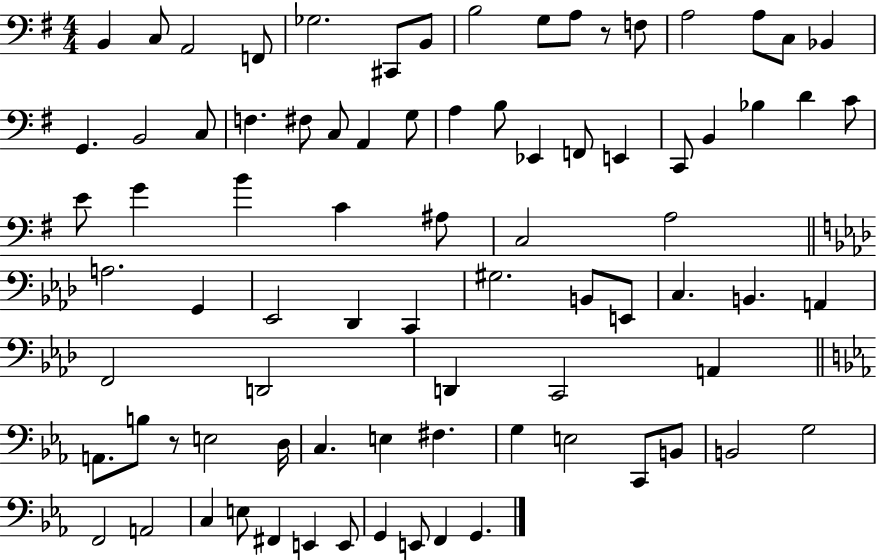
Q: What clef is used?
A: bass